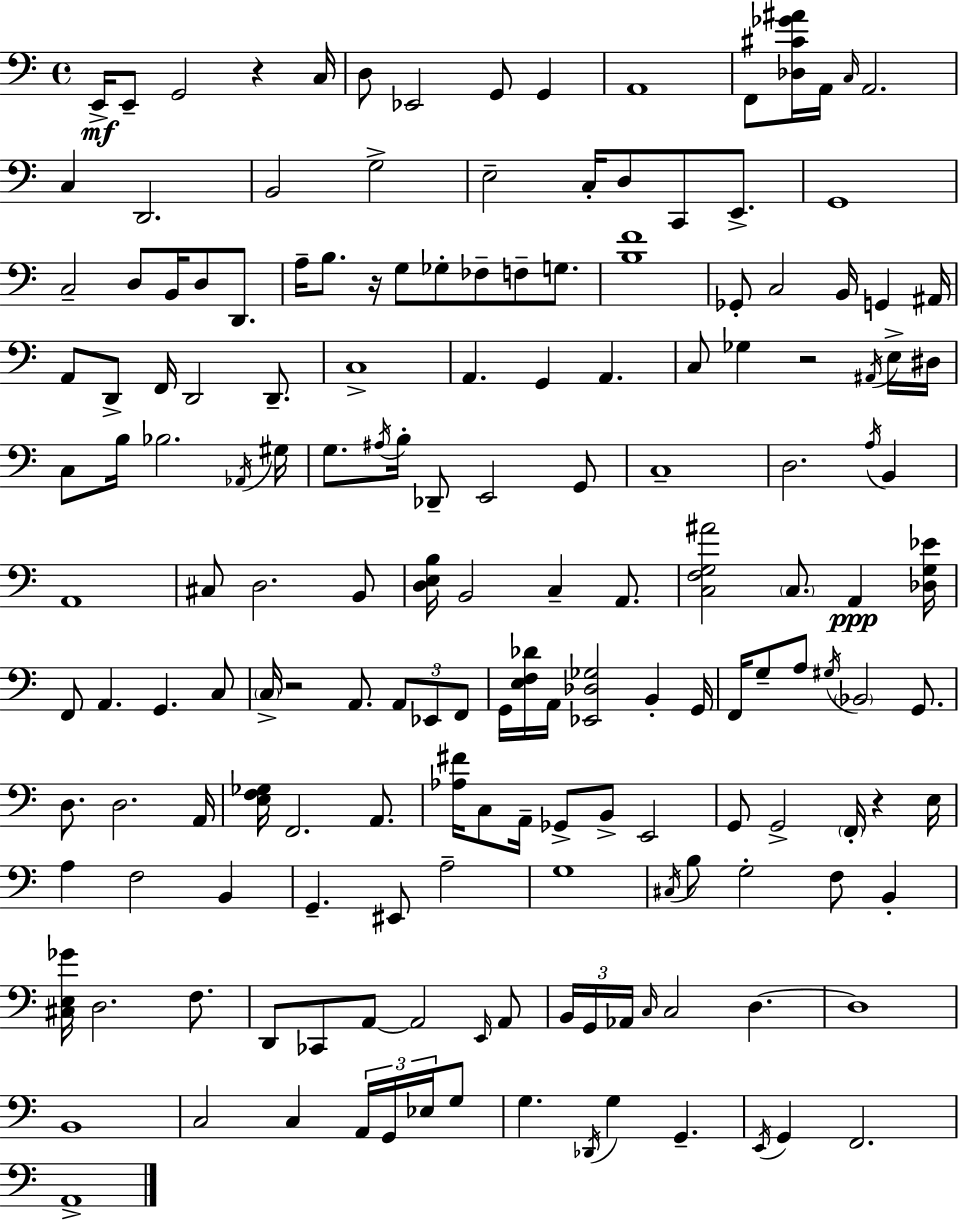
X:1
T:
M:C
L:1/8
K:Am clef=bass
!mf!!accent!E,,/2 !tenuto!E,, G,,4 z2 C,/2 | D, _E,,4 G,, G,,2 | A,,8 | F,, [_D,^C_G^A]/2 =A,,/2 {=C,/2} =A,,6 |
C,2 D,,6 | B,,4 !accent!G,4 | !tenuto!E,4 .C,/2 D, C,, !accent!E,,3/2 | G,,8 |
!tenuto!C,4 D, B,,/2 D, D,,3/2 | !tenuto!A,/2 B,3/2 z/2 G, ._G, !tenuto!_F, !tenuto!=F, =G,3/2 | [B,F]8 | ._G,, C,4 B,,/2 =G,,2 ^A,,/2 |
A,, !accent!D,, F,,/2 D,,4 !tenuto!D,,3/2 | !accent!C,8 | A,,3 G,,2 A,,3 | C, _G,2 z4 {/^A,,/2} !accent!E,/2 ^D,/2 |
C, B,/2 _B,6 {/_A,,/2} ^G,/2 | G,3/2 {/^A,/2} .B,/2 !tenuto!_D,, E,,4 G,, | !tenuto!C,8 | D,6 {/A,/2} B,,2 |
A,,8 | ^C, D,6 B,, | [D,E,B,]/2 B,,4 !tenuto!C,2 A,,3/2 | [C,F,G,^A]4 C,3/2 !ppp!=A,,2 [_D,G,_E]/2 |
F,, A,,3 G,,3 C, | !accent!C,/2 z4 A,,3/2 (3A,, _E,, F,, | G,,/2 [E,F,_D]/2 A,,/2 [_E,,_D,_G,]4 .B,,2 =G,,/2 | F,,/2 !tenuto!G, A, {/^G,/2} _B,,4 =G,,3/2 |
D,3/2 D,6 A,,/2 | [E,F,_G,]/2 F,,6 A,,3/2 | [_A,^F]/2 C, !tenuto!=A,,/2 !accent!_G,, !accent!B,, E,,4 | G,, !accent!G,,4 .F,,/2 z2 E,/2 |
A,2 F,4 B,,2 | !tenuto!G,,3 ^E,, !tenuto!A,4 | G,8 | {/^C,/2} B, .G,4 F, .B,,2 |
[^C,E,_G]/2 D,6 F,3/2 | D,, _C,, A,,- A,,4 {E,,/2} A,, | (3B,,/2 G,,/2 _A,,/2 {C,/2} C,4 D,3- | D,8 |
B,,8 | C,4 C,2 (3A,,/2 G,,/2 _E,/2 G, | G,3 {/_D,,/2} G,2 !tenuto!G,,3 | {/E,,/2} G,,2 F,,6 |
!accent!A,,8 |]